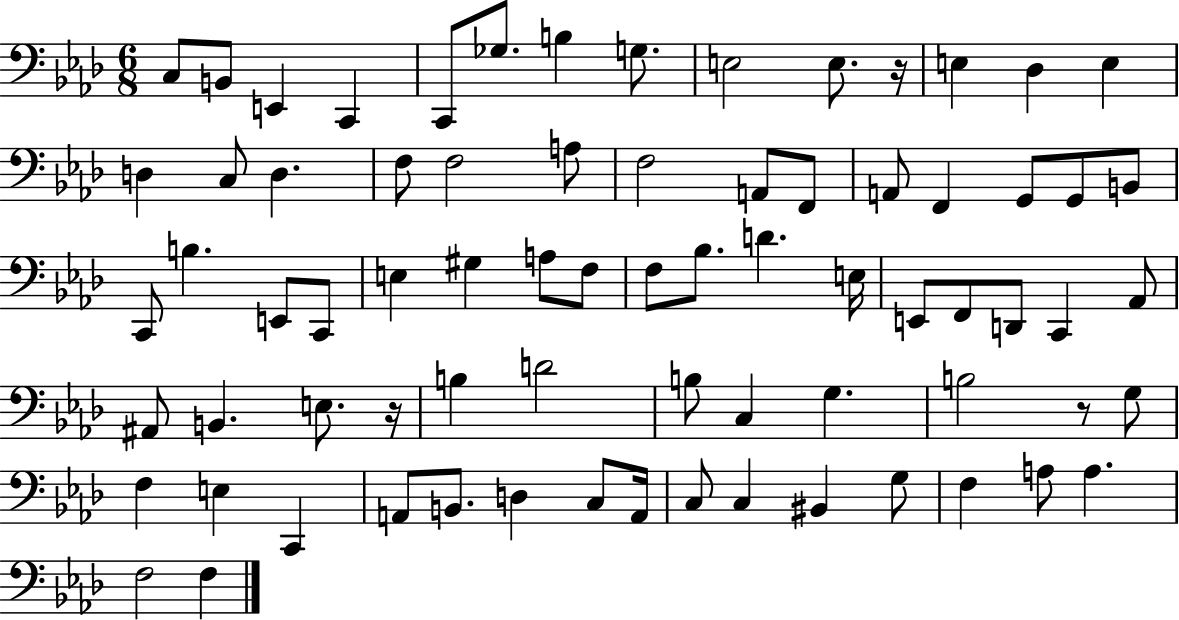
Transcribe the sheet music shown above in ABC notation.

X:1
T:
M:6/8
L:1/8
K:Ab clef=bass
C, =B,, =E,,2 C,,2 | C,, _G,3/2 =B,2 =G,3/2 | =E,4 =E,3/2 z/2 | =E,2 D,2 =E,2 |
=D,2 C, =D,3 | F, F,4 =A, | F,4 =A,, F,, | =A,, F,,2 G,, G,, =B,, |
C,, =B,3 =E,, C,, | =E,2 ^G,2 =A, F, | F, B,3/2 =D3 =E,/2 | =E,, F,, =D,, C,,2 A,, |
^A,, =B,,3 =E,3/2 z/2 | =B,2 =D4 | =B, C,2 G,3 | =B,4 z G, |
F,2 =E,2 C,,2 | =A,, =B,,3/2 =D,2 C, =A,,/2 | C, C,2 ^B,,2 G, | F,2 =A, =A,3 |
F,4 F,2 |]